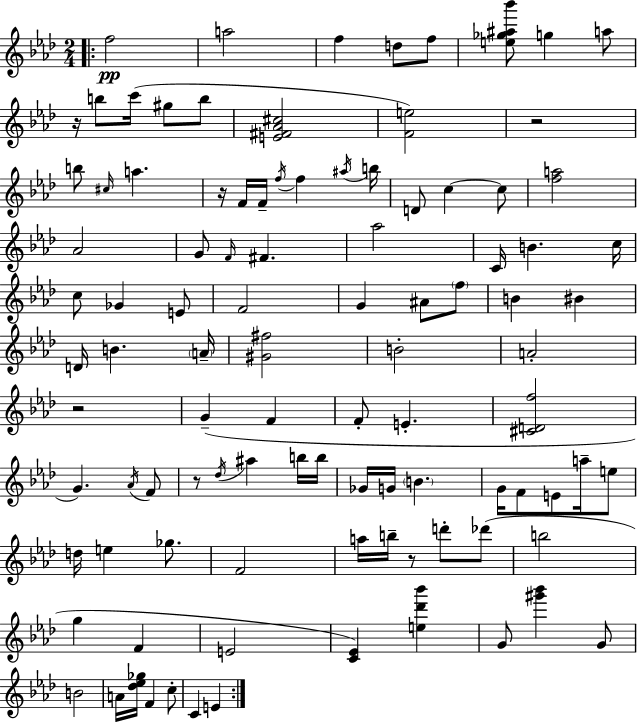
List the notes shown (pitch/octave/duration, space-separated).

F5/h A5/h F5/q D5/e F5/e [E5,Gb5,A#5,Bb6]/e G5/q A5/e R/s B5/e C6/s G#5/e B5/e [E4,F#4,Ab4,C#5]/h [F4,E5]/h R/h B5/e {C#5/s} A5/q. R/s F4/s F4/s {F5/s} F5/q {A#5/s} B5/s D4/e C5/q C5/e [F5,A5]/h Ab4/h G4/e {F4/s} F#4/q. Ab5/h C4/s B4/q. C5/s C5/e Gb4/q E4/e F4/h G4/q A#4/e F5/e B4/q B#4/q D4/s B4/q. A4/s [G#4,F#5]/h B4/h A4/h R/h G4/q F4/q F4/e E4/q. [C#4,D4,F5]/h G4/q. {Ab4/s} F4/e R/e {Db5/s} A#5/q B5/s B5/s Gb4/s G4/s B4/q. G4/s F4/e E4/e A5/s E5/e D5/s E5/q Gb5/e. F4/h A5/s B5/s R/e D6/e Db6/e B5/h G5/q F4/q E4/h [C4,Eb4]/q [E5,Db6,Bb6]/q G4/e [G#6,Bb6]/q G4/e B4/h A4/s [Db5,Eb5,Gb5]/s F4/q C5/e C4/q E4/q